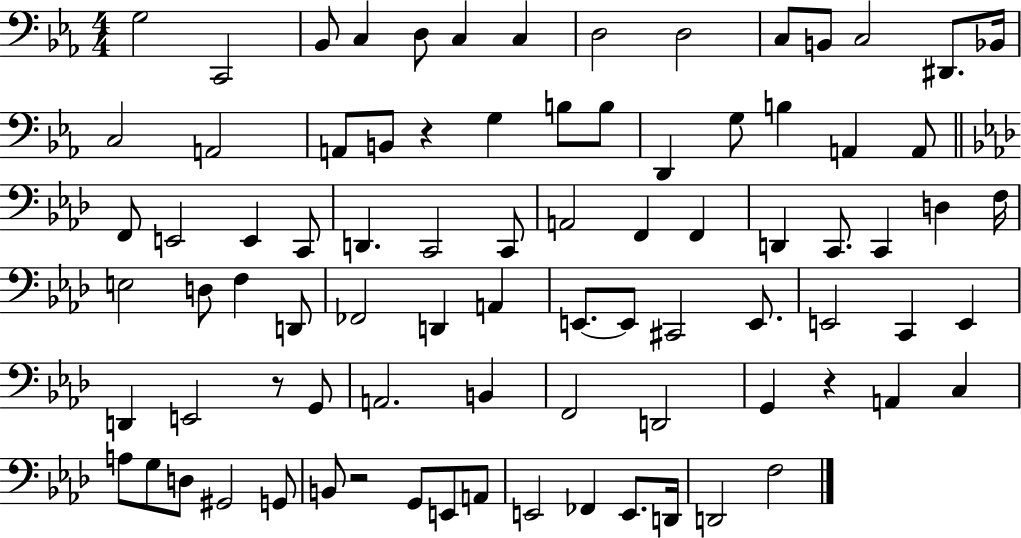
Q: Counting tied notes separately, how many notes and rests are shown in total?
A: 84